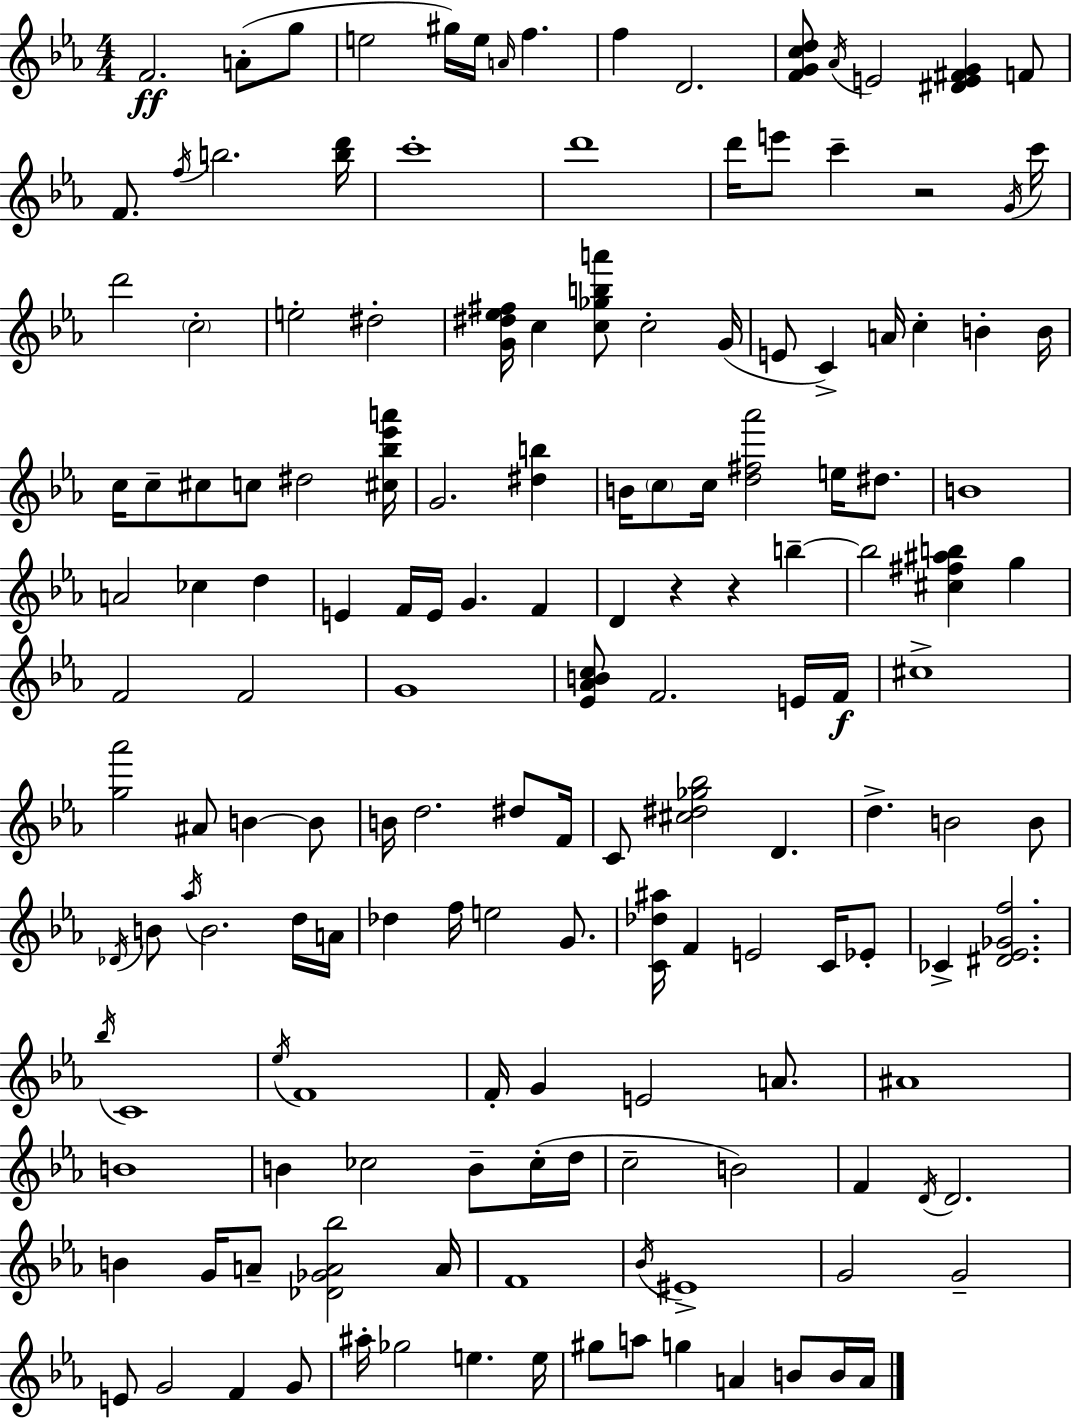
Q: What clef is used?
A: treble